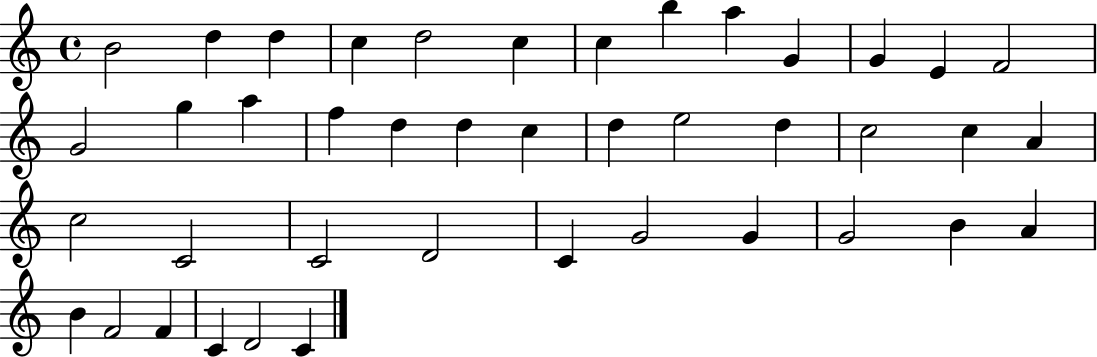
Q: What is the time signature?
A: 4/4